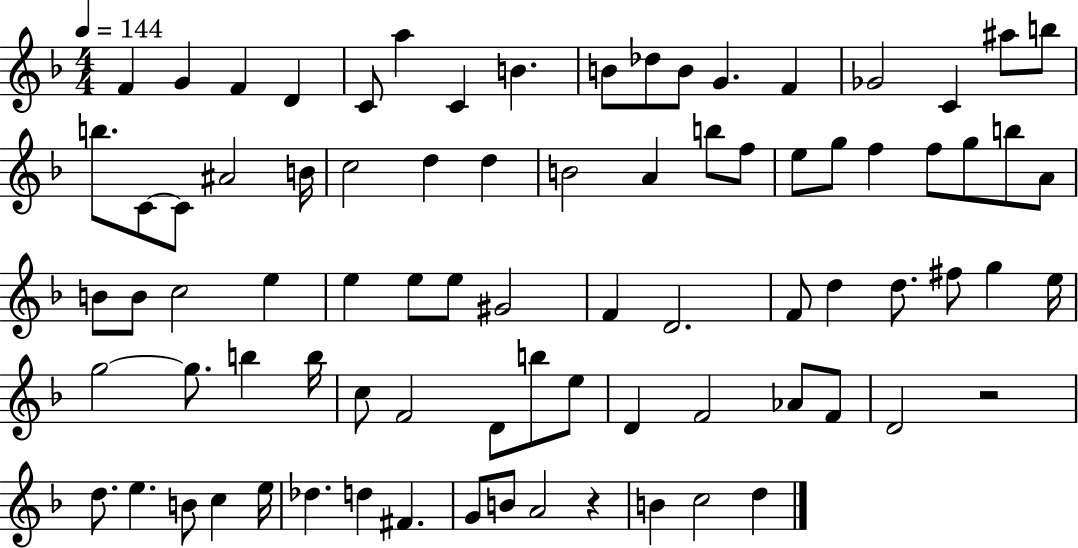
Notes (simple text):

F4/q G4/q F4/q D4/q C4/e A5/q C4/q B4/q. B4/e Db5/e B4/e G4/q. F4/q Gb4/h C4/q A#5/e B5/e B5/e. C4/e C4/e A#4/h B4/s C5/h D5/q D5/q B4/h A4/q B5/e F5/e E5/e G5/e F5/q F5/e G5/e B5/e A4/e B4/e B4/e C5/h E5/q E5/q E5/e E5/e G#4/h F4/q D4/h. F4/e D5/q D5/e. F#5/e G5/q E5/s G5/h G5/e. B5/q B5/s C5/e F4/h D4/e B5/e E5/e D4/q F4/h Ab4/e F4/e D4/h R/h D5/e. E5/q. B4/e C5/q E5/s Db5/q. D5/q F#4/q. G4/e B4/e A4/h R/q B4/q C5/h D5/q